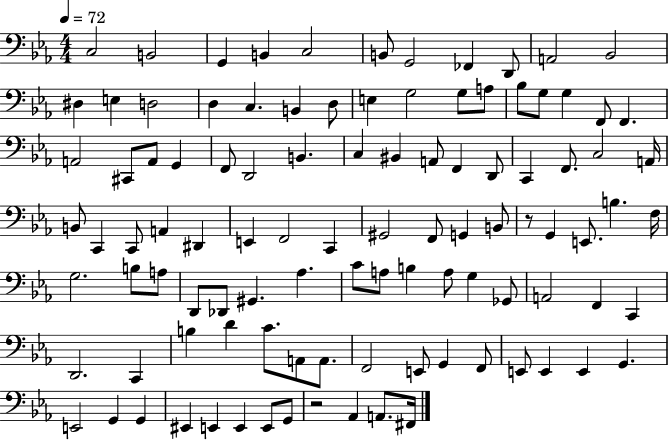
{
  \clef bass
  \numericTimeSignature
  \time 4/4
  \key ees \major
  \tempo 4 = 72
  c2 b,2 | g,4 b,4 c2 | b,8 g,2 fes,4 d,8 | a,2 bes,2 | \break dis4 e4 d2 | d4 c4. b,4 d8 | e4 g2 g8 a8 | bes8 g8 g4 f,8 f,4. | \break a,2 cis,8 a,8 g,4 | f,8 d,2 b,4. | c4 bis,4 a,8 f,4 d,8 | c,4 f,8. c2 a,16 | \break b,8 c,4 c,8 a,4 dis,4 | e,4 f,2 c,4 | gis,2 f,8 g,4 b,8 | r8 g,4 e,8. b4. f16 | \break g2. b8 a8 | d,8 des,8 gis,4. aes4. | c'8 a8 b4 a8 g4 ges,8 | a,2 f,4 c,4 | \break d,2. c,4 | b4 d'4 c'8. a,8 a,8. | f,2 e,8 g,4 f,8 | e,8 e,4 e,4 g,4. | \break e,2 g,4 g,4 | eis,4 e,4 e,4 e,8 g,8 | r2 aes,4 a,8. fis,16 | \bar "|."
}